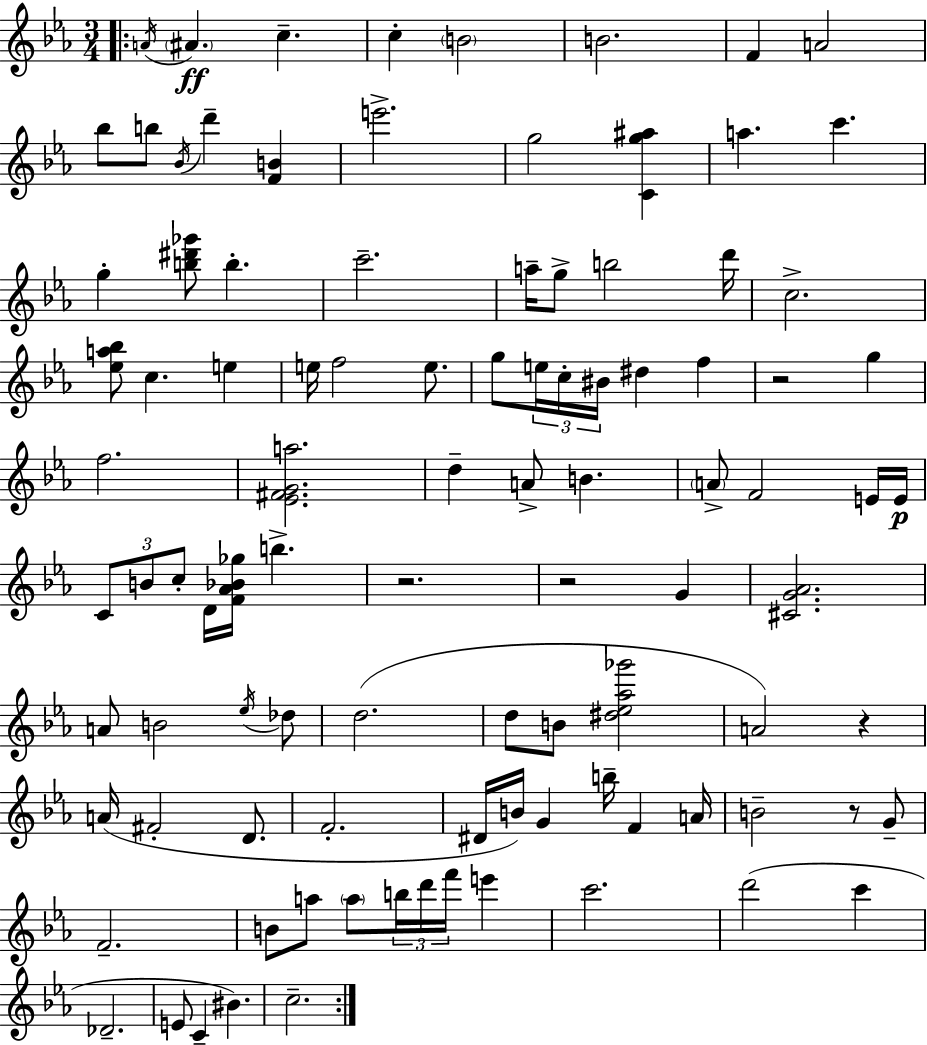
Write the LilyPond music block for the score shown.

{
  \clef treble
  \numericTimeSignature
  \time 3/4
  \key ees \major
  \repeat volta 2 { \bar ".|:" \acciaccatura { a'16 }\ff \parenthesize ais'4. c''4.-- | c''4-. \parenthesize b'2 | b'2. | f'4 a'2 | \break bes''8 b''8 \acciaccatura { bes'16 } d'''4-- <f' b'>4 | e'''2.-> | g''2 <c' g'' ais''>4 | a''4. c'''4. | \break g''4-. <b'' dis''' ges'''>8 b''4.-. | c'''2.-- | a''16-- g''8-> b''2 d'''16 | c''2.-> | \break <ees'' a'' bes''>8 c''4. e''4 | e''16 f''2 e''8. | g''8 \tuplet 3/2 { e''16 c''16-. bis'16 } dis''4 f''4 | r2 g''4 | \break f''2. | <ees' fis' g' a''>2. | d''4-- a'8-> b'4. | \parenthesize a'8-> f'2 e'16 e'16\p | \break \tuplet 3/2 { c'8 b'8 c''8-. } d'16 <f' aes' bes' ges''>16 b''4.-> | r2. | r2 g'4 | <cis' g' aes'>2. | \break a'8 b'2 \acciaccatura { ees''16 } des''8 | d''2.( | d''8 b'8 <dis'' ees'' aes'' ges'''>2 | a'2) r4 | \break a'16( fis'2-. d'8. | f'2.-. | dis'16 b'16) g'4 b''16-- f'4 a'16 | b'2-- r8 g'8-- | \break f'2.-- | b'8 a''8 \parenthesize a''8 \tuplet 3/2 { b''16 d'''16 f'''16 } e'''4 | c'''2. | d'''2( c'''4 | \break des'2.-- | e'8 c'4-- bis'4.) | c''2.-- | }
}